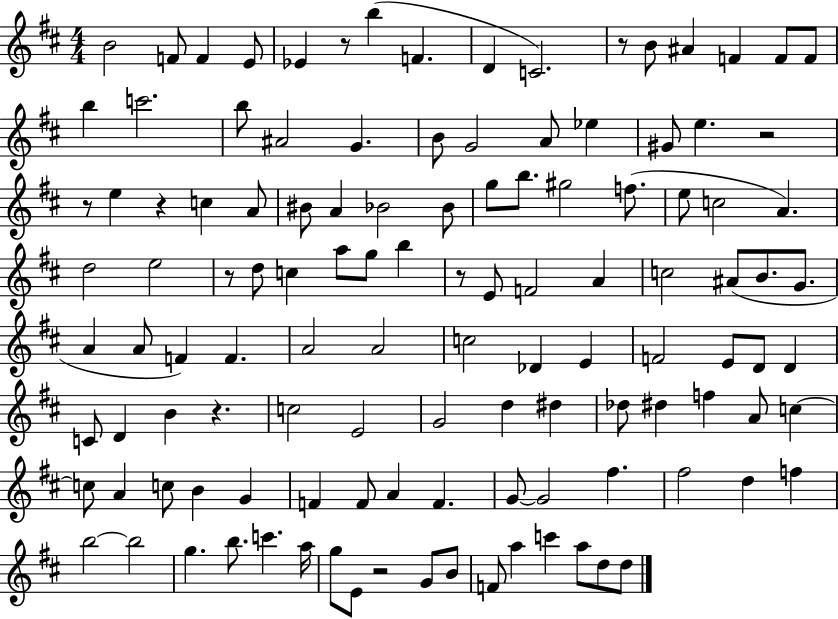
X:1
T:
M:4/4
L:1/8
K:D
B4 =F =F2 E | _E2 z (b2 =F3 | D2 =C6) | z B ^A2 =F2 =F =F |
b2 =c'6 | b ^A4 G3 | B G4 A _e2 | ^G e3 z4 |
z e2 z2 =c2 A | ^B A2 _B4 _B | g b3/2 ^g4 (=f3/2 | e =c4 A3) |
d4 e4 | z d =c2 a g b2 | z E =F4 A2 | =c4 (^A B3/2 G3/2 |
A2 A =F2) =F3 | A4 A4 | =c4 _D2 E2 | =F4 E D D2 |
=C D2 B2 z3 | =c4 E4 | G4 d2 ^d2 | _d ^d2 =f2 A =c2- |
=c A2 =c B2 G2 | =F2 =F A2 =F3 | G- G4 f3 | f4 d2 =f2 |
b4- b4 | g3 b3/2 =c'3 a/2 | g E z4 G B | =F a2 =c'2 a d d |]